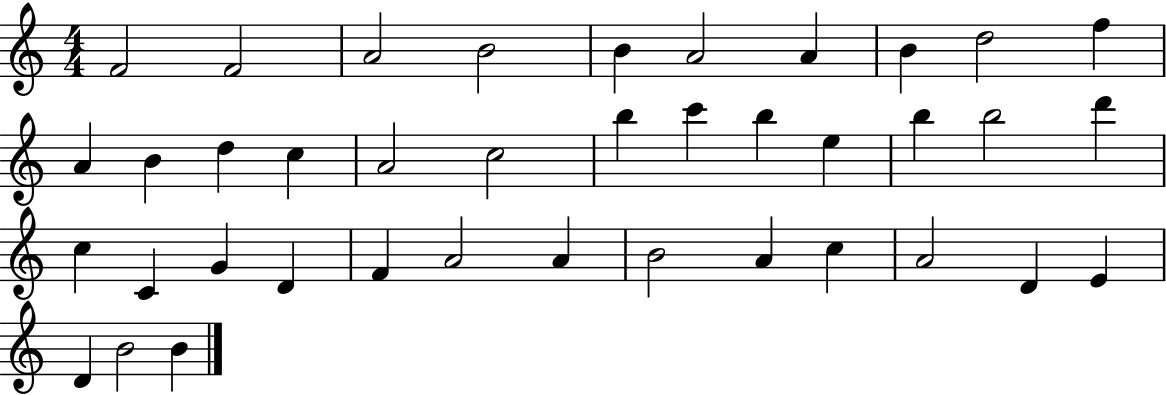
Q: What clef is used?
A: treble